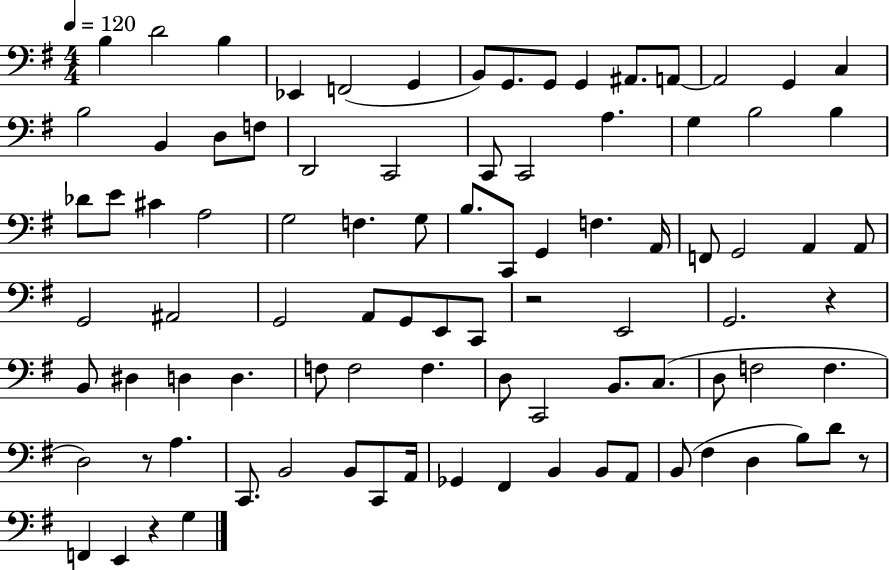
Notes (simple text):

B3/q D4/h B3/q Eb2/q F2/h G2/q B2/e G2/e. G2/e G2/q A#2/e. A2/e A2/h G2/q C3/q B3/h B2/q D3/e F3/e D2/h C2/h C2/e C2/h A3/q. G3/q B3/h B3/q Db4/e E4/e C#4/q A3/h G3/h F3/q. G3/e B3/e. C2/e G2/q F3/q. A2/s F2/e G2/h A2/q A2/e G2/h A#2/h G2/h A2/e G2/e E2/e C2/e R/h E2/h G2/h. R/q B2/e D#3/q D3/q D3/q. F3/e F3/h F3/q. D3/e C2/h B2/e. C3/e. D3/e F3/h F3/q. D3/h R/e A3/q. C2/e. B2/h B2/e C2/e A2/s Gb2/q F#2/q B2/q B2/e A2/e B2/e F#3/q D3/q B3/e D4/e R/e F2/q E2/q R/q G3/q